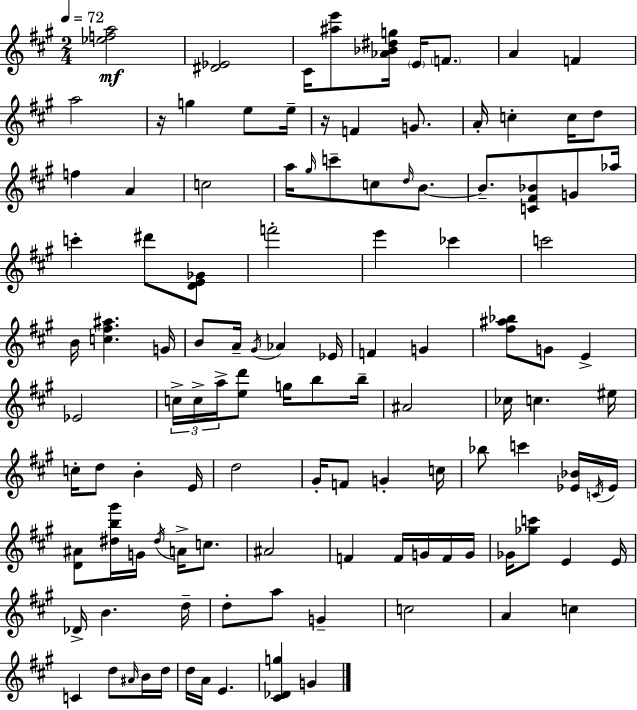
{
  \clef treble
  \numericTimeSignature
  \time 2/4
  \key a \major
  \tempo 4 = 72
  <ees'' f'' a''>2\mf | <dis' ees'>2 | cis'16 <ais'' e'''>8 <aes' bes' dis'' g''>16 \parenthesize e'16 \parenthesize f'8. | a'4 f'4 | \break a''2 | r16 g''4 e''8 e''16-- | r16 f'4 g'8. | a'16-. c''4-. c''16 d''8 | \break f''4 a'4 | c''2 | a''16 \grace { gis''16 } c'''8-- c''8 \grace { d''16 } b'8.~ | b'8.-- <c' fis' bes'>8 g'8 aes''16 | \break c'''4-. dis'''8 <d' e' ges'>8 | f'''2-. | e'''4 ces'''4 | c'''2 | \break b'16 <c'' fis'' ais''>4. g'16 | b'8 a'16-- \acciaccatura { gis'16 } aes'4 ees'16 | f'4 g'4 | <fis'' ais'' bes''>8 g'8 e'4-> | \break ees'2 | \tuplet 3/2 { c''16-> c''16-> a''16-> } <e'' d'''>8 g''16 b''8 b''16-- | ais'2 | ces''16 c''4. eis''16 | \break c''16-. d''8 b'4-. e'16 | d''2 | gis'16-. f'8 g'4-. c''16 | bes''8 c'''4 <ees' bes'>16 \acciaccatura { c'16 } ees'16 | \break <d' ais'>8 <dis'' b'' gis'''>16 g'16 \acciaccatura { dis''16 } a'16-> c''8. | ais'2 | f'4 f'16 g'16 f'16 g'16 | ges'16 <ges'' c'''>8 e'4 e'16 | \break des'16-> b'4. d''16-- | d''8-. a''8 g'4-- | c''2 | a'4 c''4 | \break c'4 d''8 \grace { ais'16 } b'16 d''16 | d''16 a'16 e'4. | <cis' des' g''>4 g'4 | \bar "|."
}